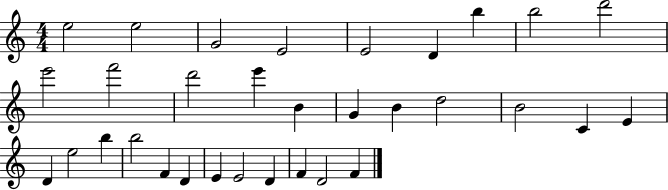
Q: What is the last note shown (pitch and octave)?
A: F4